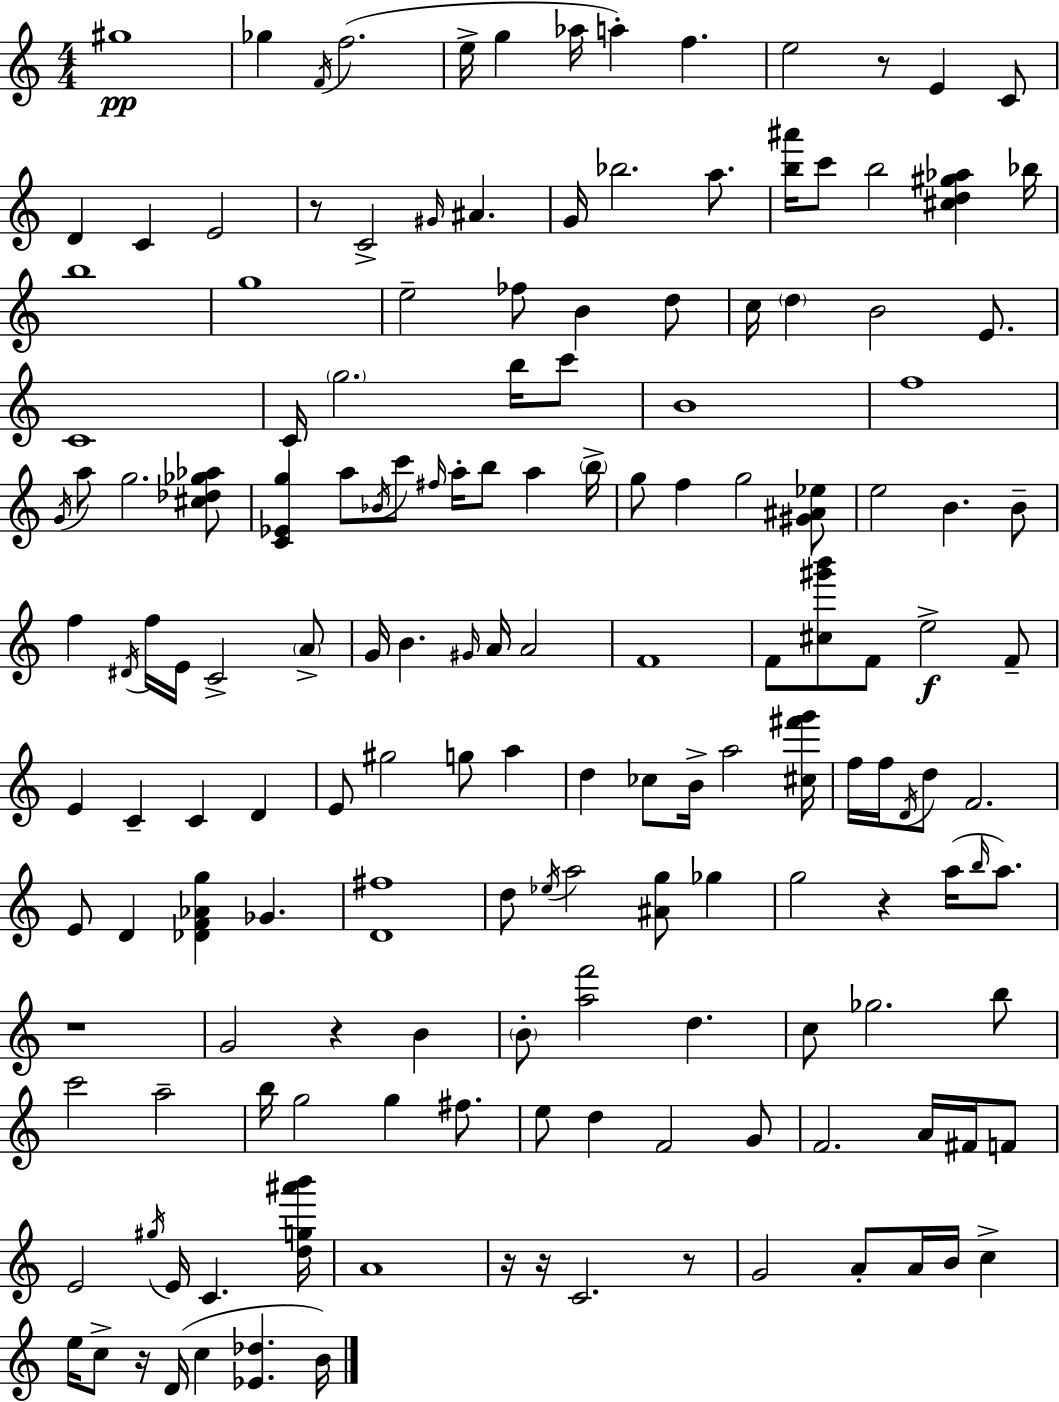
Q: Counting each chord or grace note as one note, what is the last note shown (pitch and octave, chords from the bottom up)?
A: B4